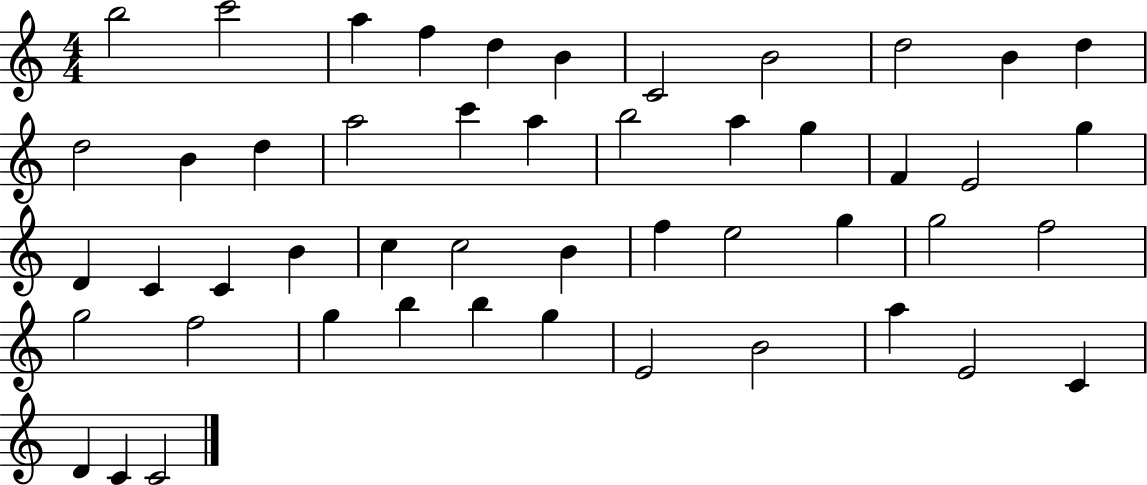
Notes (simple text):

B5/h C6/h A5/q F5/q D5/q B4/q C4/h B4/h D5/h B4/q D5/q D5/h B4/q D5/q A5/h C6/q A5/q B5/h A5/q G5/q F4/q E4/h G5/q D4/q C4/q C4/q B4/q C5/q C5/h B4/q F5/q E5/h G5/q G5/h F5/h G5/h F5/h G5/q B5/q B5/q G5/q E4/h B4/h A5/q E4/h C4/q D4/q C4/q C4/h